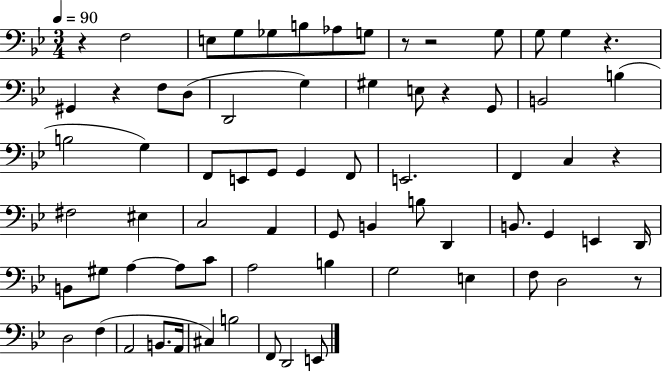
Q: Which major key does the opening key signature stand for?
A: Bb major